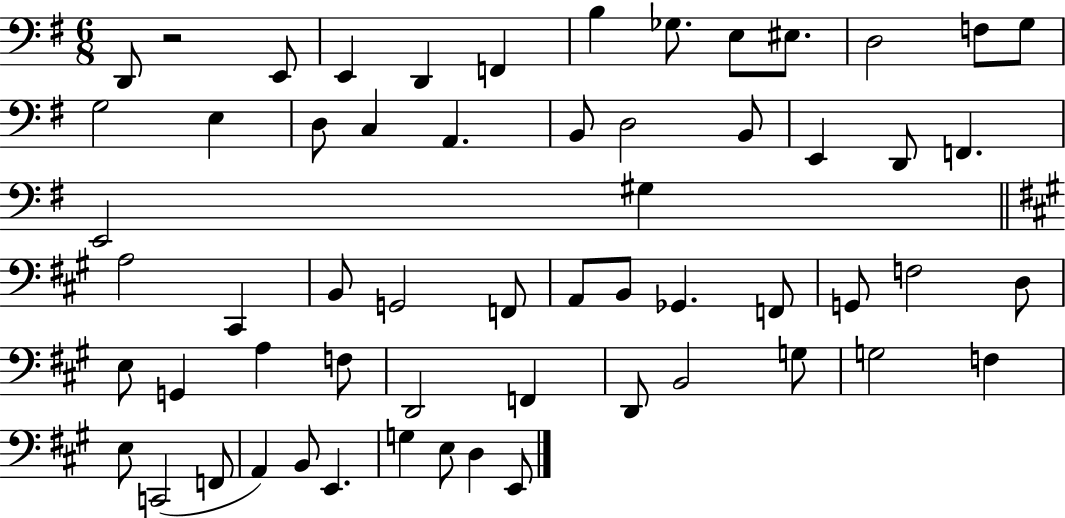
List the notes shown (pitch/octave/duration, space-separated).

D2/e R/h E2/e E2/q D2/q F2/q B3/q Gb3/e. E3/e E#3/e. D3/h F3/e G3/e G3/h E3/q D3/e C3/q A2/q. B2/e D3/h B2/e E2/q D2/e F2/q. E2/h G#3/q A3/h C#2/q B2/e G2/h F2/e A2/e B2/e Gb2/q. F2/e G2/e F3/h D3/e E3/e G2/q A3/q F3/e D2/h F2/q D2/e B2/h G3/e G3/h F3/q E3/e C2/h F2/e A2/q B2/e E2/q. G3/q E3/e D3/q E2/e